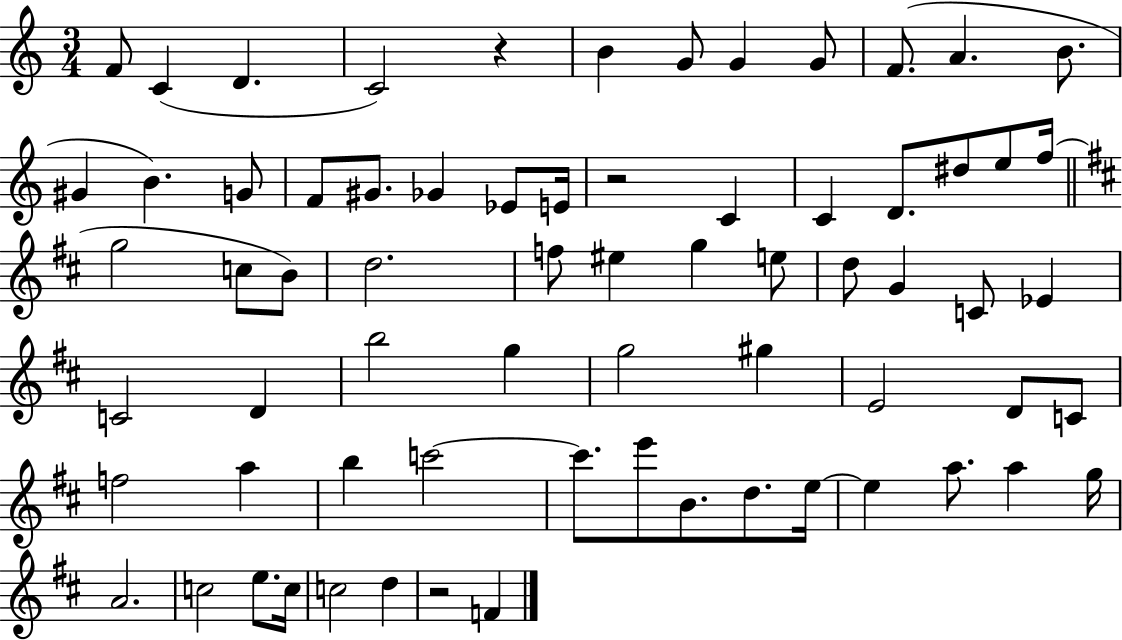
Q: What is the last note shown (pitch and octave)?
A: F4